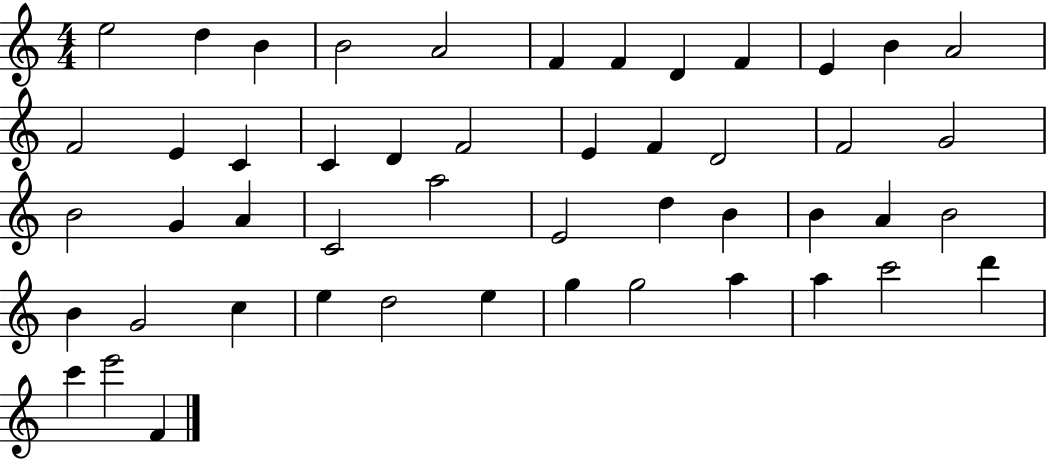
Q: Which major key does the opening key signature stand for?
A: C major